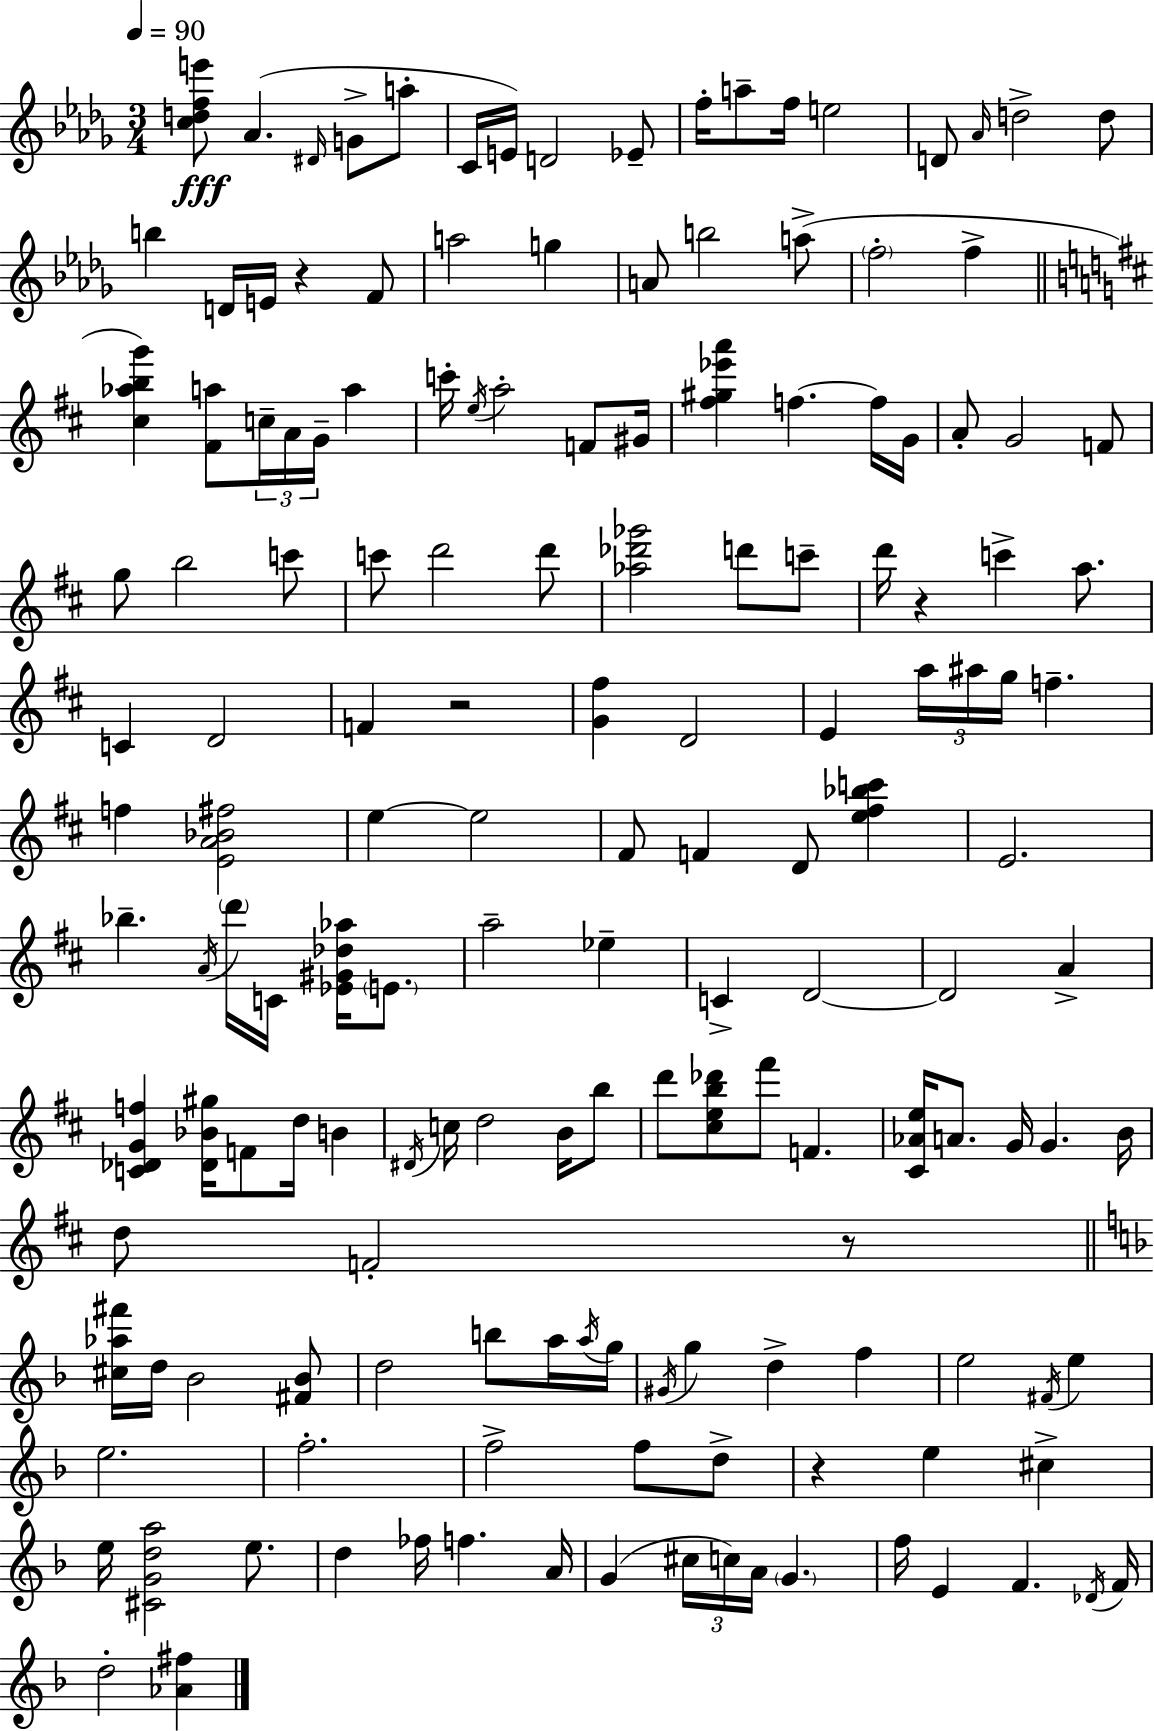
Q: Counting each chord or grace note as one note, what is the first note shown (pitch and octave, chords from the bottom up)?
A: [C5,D5,F5,E6]